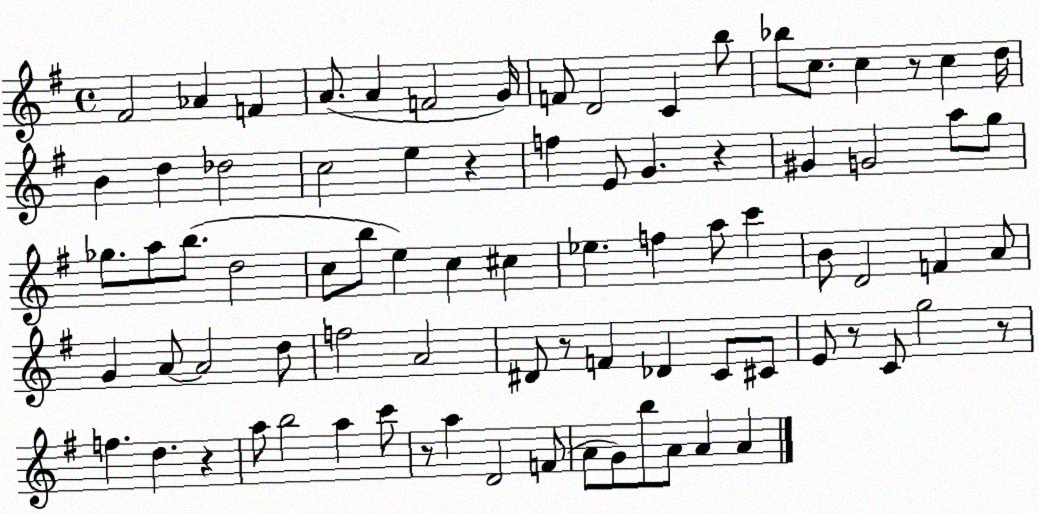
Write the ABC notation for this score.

X:1
T:
M:C
L:1/8
K:G
F4 _A2 =F2 | (A3/2 A2 =F4 G/2) | =F D4 C2 b | _b c3/2 c2 z c2 d/2 |
B2 d2 _d4 | c4 e2 z2 | =f2 E G3 z2 | ^G2 =G4 a =g |
_g3/2 a (b3/2 d4 | c b e2) c2 ^c2 | _e3 =f2 a c'2 | B D4 =F2 A |
G2 A- A4 d | =f4 A4 | ^D z =F2 _D2 C ^C | E z C g4 z |
=f3 d3 z2 | a b4 a2 c' | z a2 D4 (=F | A G) b A A2 A2 |]